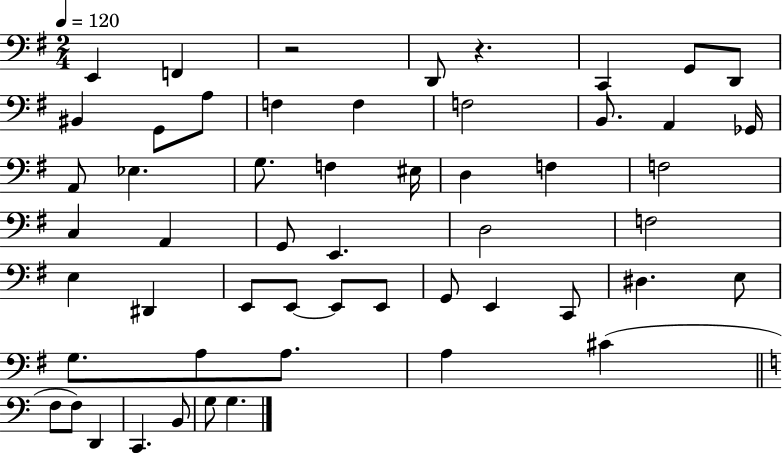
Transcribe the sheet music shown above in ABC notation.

X:1
T:
M:2/4
L:1/8
Q:1/4=120
K:G clef=bass
E,,2 =F,,2 | z4 | D,, z3 | C,,2 G,, D,, |
^B,,2 G,, A, | =F,2 =F,2 | =F,4 | B,,3/2 A,,2 _G,,/2 |
A,, _E,3 | G,3/2 =F,2 ^E,/2 | D,2 =F,2 | =F,4 |
C,2 A,,2 | G,, E,,3 | D,4 | =F,4 |
E,2 ^D,,2 | E,, E,,- E,, E,, | G,, E,,2 C,, | ^D,3 E, |
G,3/2 A, A,3/2 | A,2 (^C2 ||
K:C clef=bass
F, F,) D,,2 | C,,3 B,, | G, G,3 |]